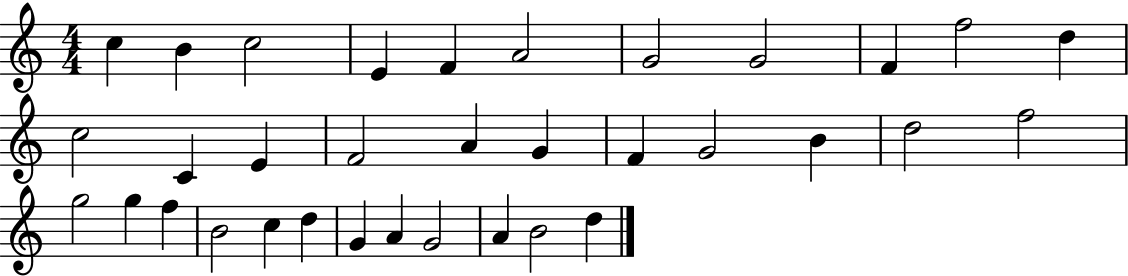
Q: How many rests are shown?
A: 0